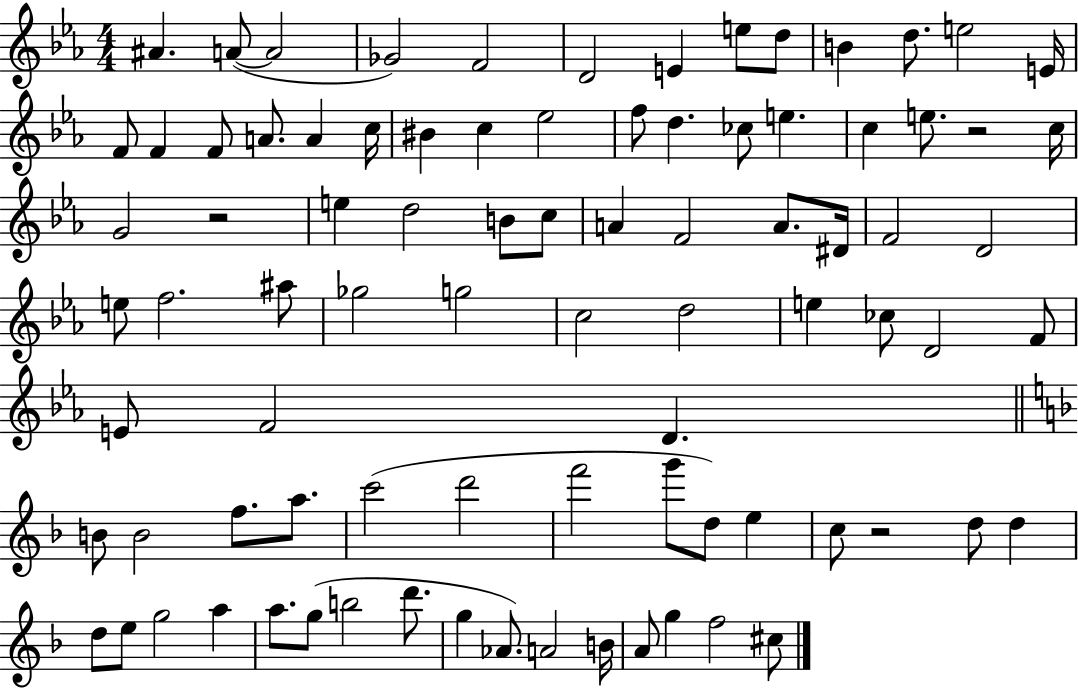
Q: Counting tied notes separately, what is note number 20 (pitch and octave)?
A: B#4